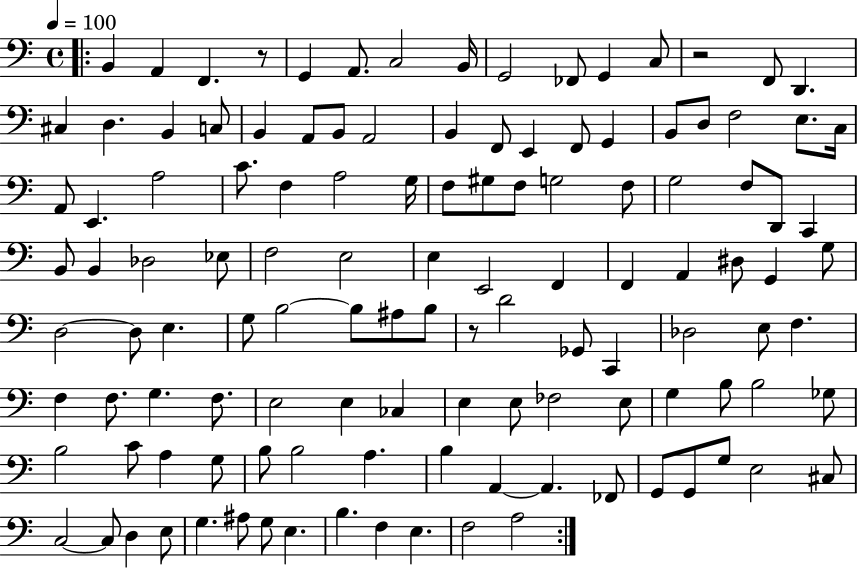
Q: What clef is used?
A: bass